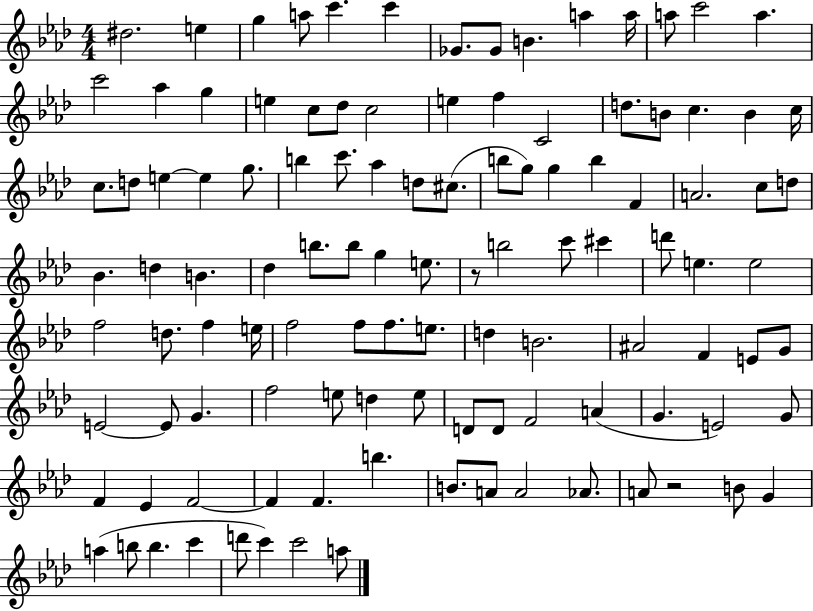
X:1
T:
M:4/4
L:1/8
K:Ab
^d6 =e2 | g2 =a c'3 c'2 | _G3/2 _G =B3 =a2 =a/2 | =a c'4 =a3 |
c'4 a2 g2 | =e2 c d c4 | =e2 f2 C4 | =d3/2 =B c3 =B2 c/2 |
c3/2 =d =e2- =e2 g3/2 | =b2 c'3/2 a2 =d (^c3/2 | =b g) g2 =b2 F2 | =A6 c =d |
B3 =d2 =B3 | d2 =b3/2 =b g2 =e3/2 | z =b4 c' ^c'2 | =d' =e3 =e4 |
f4 =d3/2 f2 =e/2 | f4 f f3/2 =e3/2 | =d2 =B6 | ^A4 F2 =E G |
=E4- =E G3 | f4 =e =d2 =e | =D =D F4 (=A2 | G3 =E4) G |
F2 E2 F4- | F2 F3 =b3 | =B3/2 =A =A4 _A3/2 | =A z4 =B G2 |
(=a2 =b =b3 c'2 | =d' c'2) c'4 =a |]